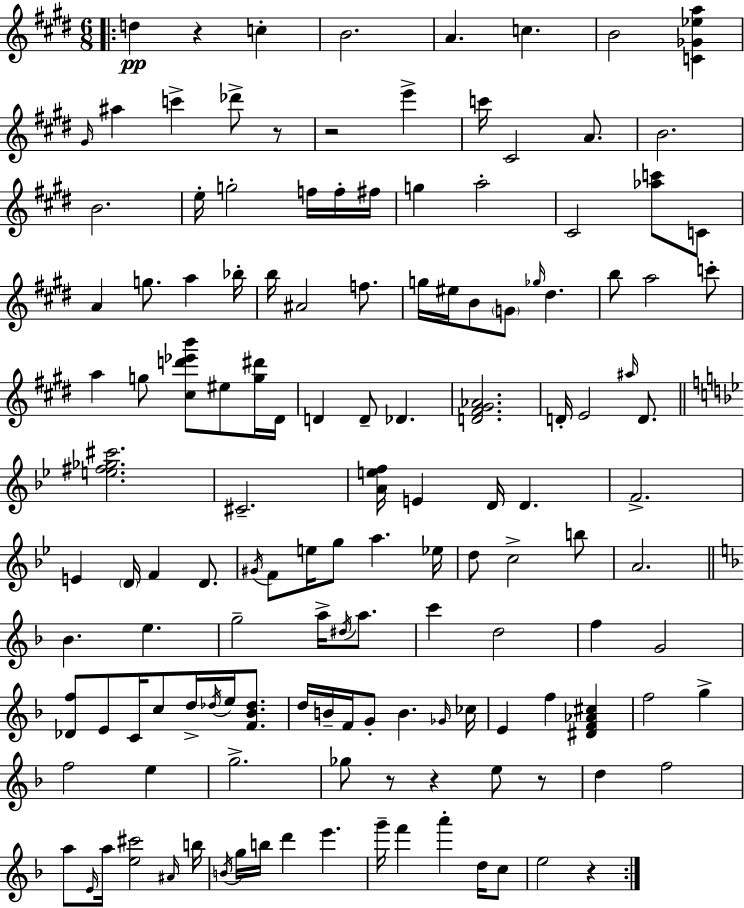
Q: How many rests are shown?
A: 7